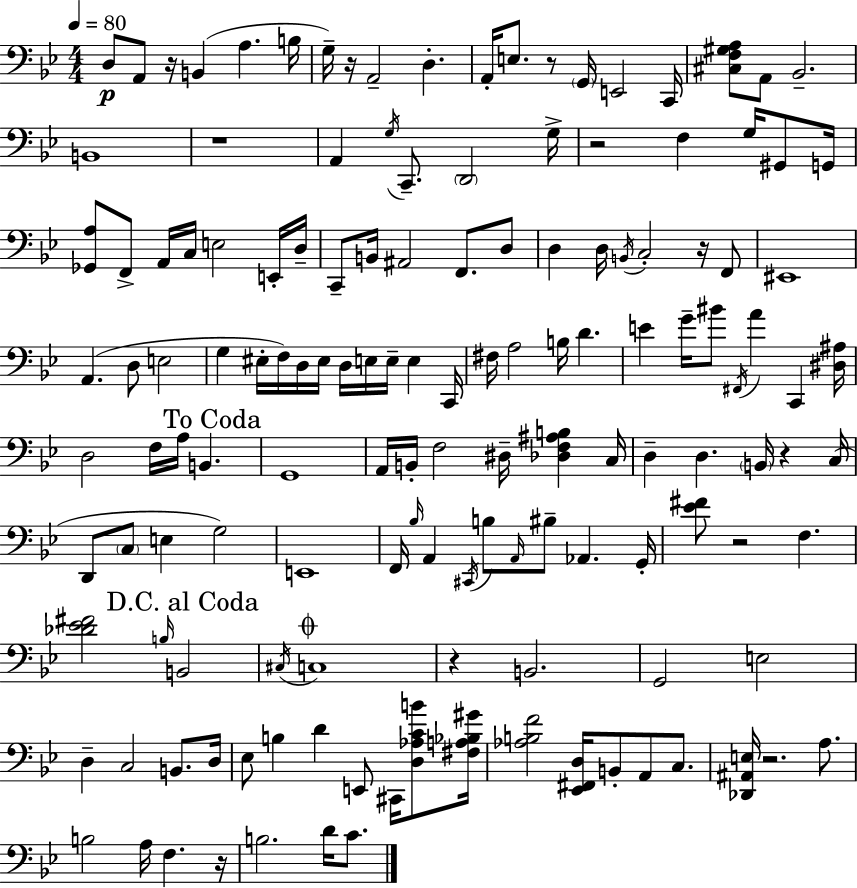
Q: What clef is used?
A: bass